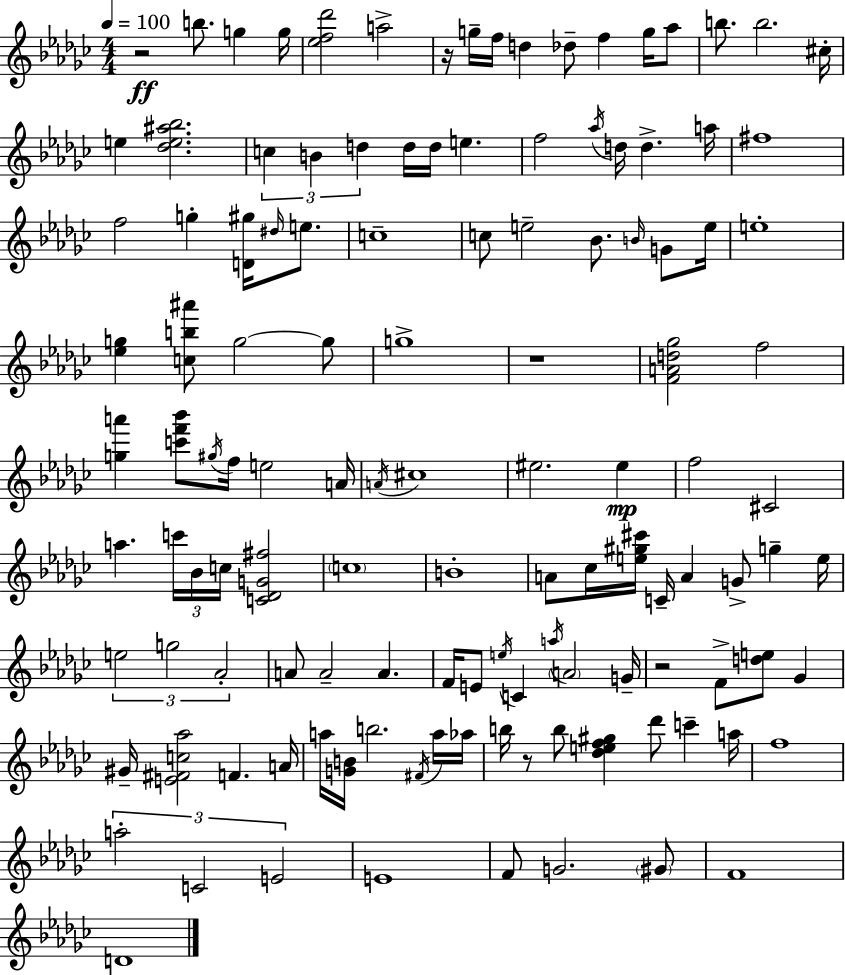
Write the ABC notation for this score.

X:1
T:
M:4/4
L:1/8
Q:1/4=100
K:Ebm
!ff!z4 =b3/2 =g2 =g/2 | [efd']4 !accent!=a4 | z/2 !tenuto!=g/2 f/2 =d2 !tenuto!_d f2 =g/2 a | =b3/2 =b6 .^c/2 |
=e2 [d=e^ab]6 | (3=c2 =B2 =d2 =d/2 =d/2 =e3 | f4 {/a/2} =d/2 !accent!=d3 =a/2 | ^f8 |
f4 .=g2 [=D^g]/2 {^d/2} =e3/2 | !tenuto!=c8 | =c !tenuto!=e4 B3/2 {=B/2} =G =e/2 | .=e8 |
[e=g]2 [=c=b^a'] =g4- =g | !accent!=g8 | z8 | [F=A=dg]4 f4 |
[=g=a']2 [=c'f'b'] {/^g/2} f/2 =e4 =A/2 | {/=A/2} ^c8 | ^e6 !mp!^e2 | f4 ^C4 |
=a3 (3=c'/2 B/2 =c/2 [=CD=G^f]4 | =c8 | .=B8 | =A c/2 [=e^g^c']/2 !tenuto!=C/2 =A2 !accent!=G !tenuto!=g2 =e/2 |
(3=e4 =g4 .A4 | =A !tenuto!=A4 =A3 | F/2 =E {/=e/2} =C2 {/=a/2} =A4 !tenuto!=G/2 | z4 !accent!F [=d=e] G2 |
!tenuto!^G/2 [=E^F=ca]4 =F3 =A/2 | =a/2 [=G=B]/2 =b6 {/^F/2} =a/2 _a/2 | =b/2 z =b [d=ef^g]2 d' !tenuto!=c'2 =a/2 | f8 |
(3.=a4 =C4 =E4 | =E8 | F =G6 ^G | F8 |
=D8 |]